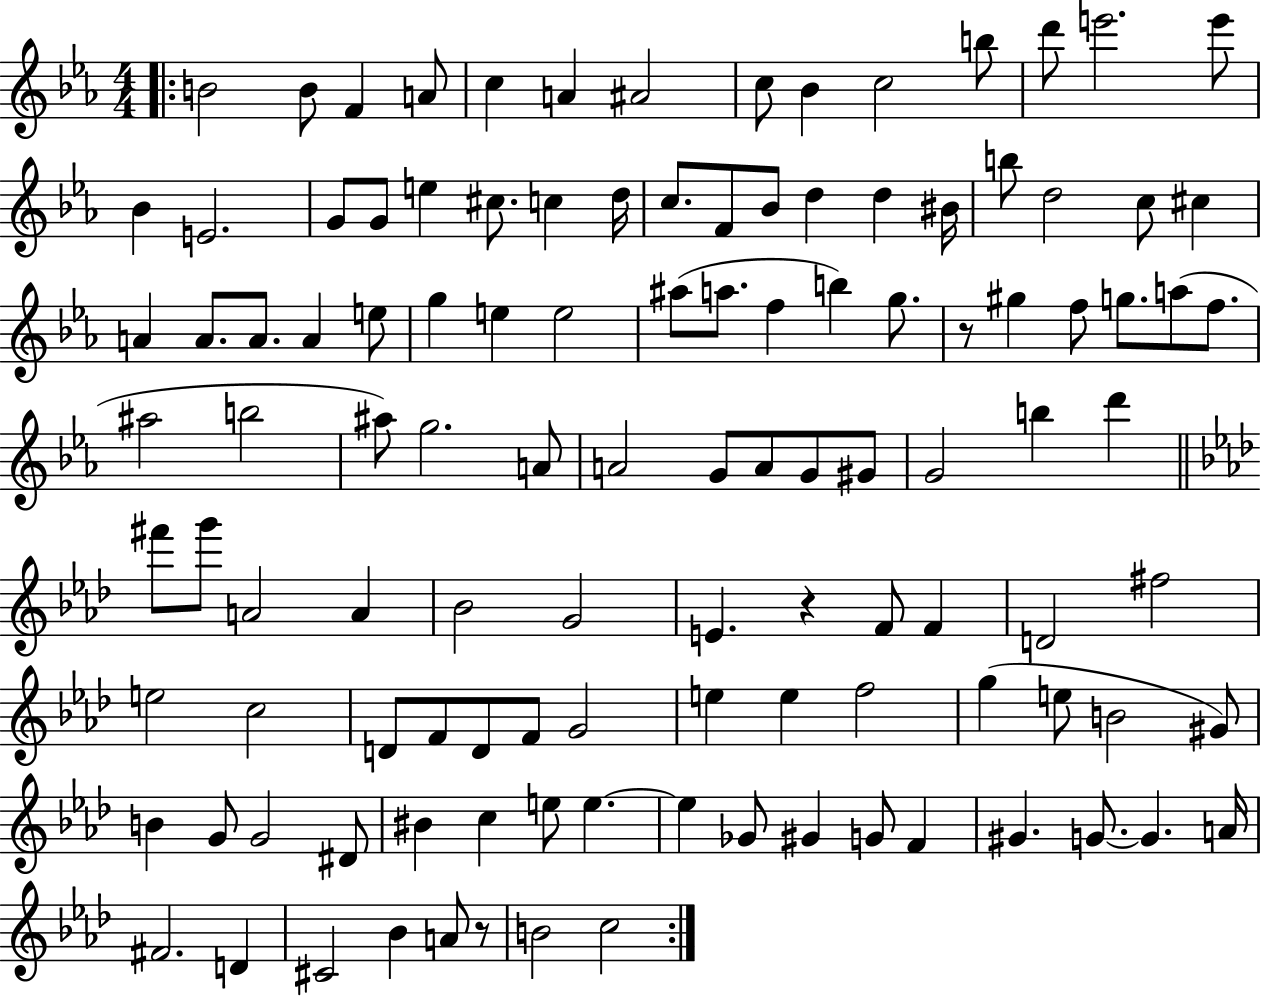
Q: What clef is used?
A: treble